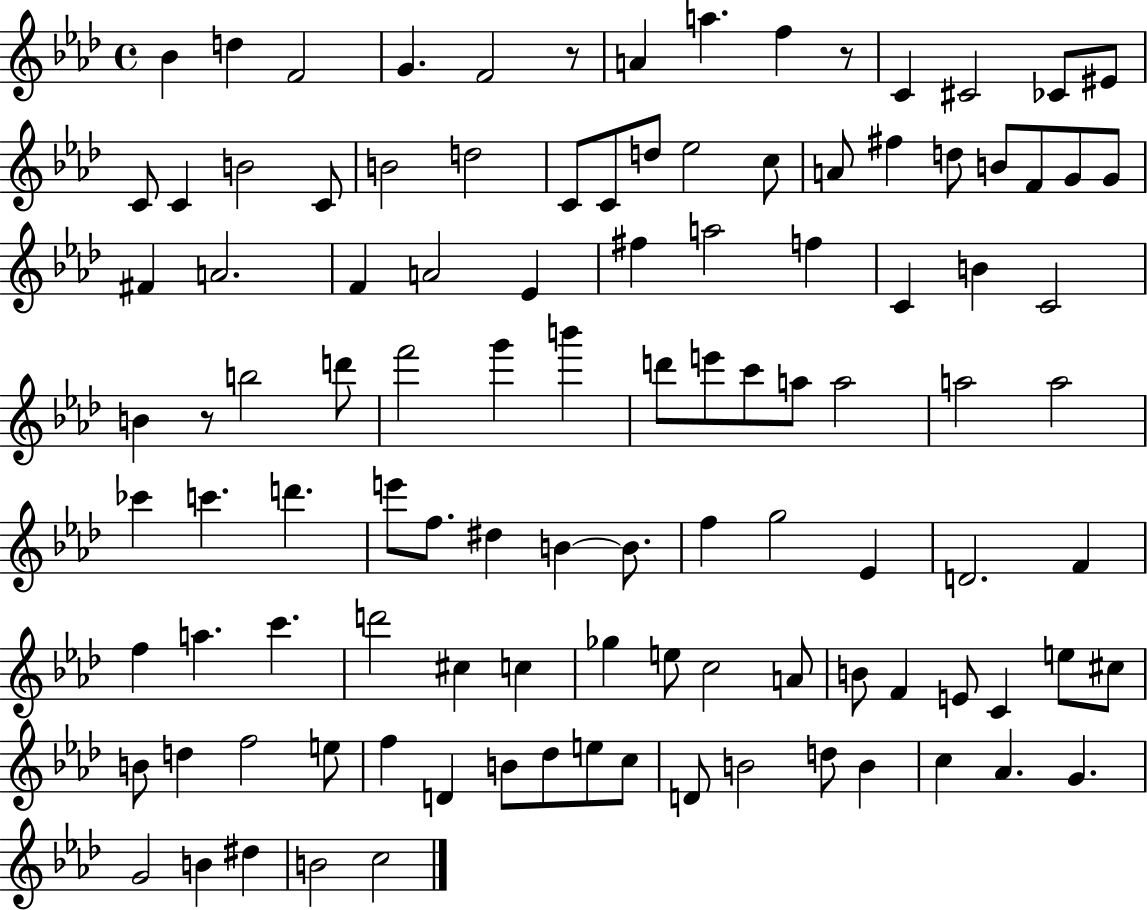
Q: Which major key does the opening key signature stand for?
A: Ab major